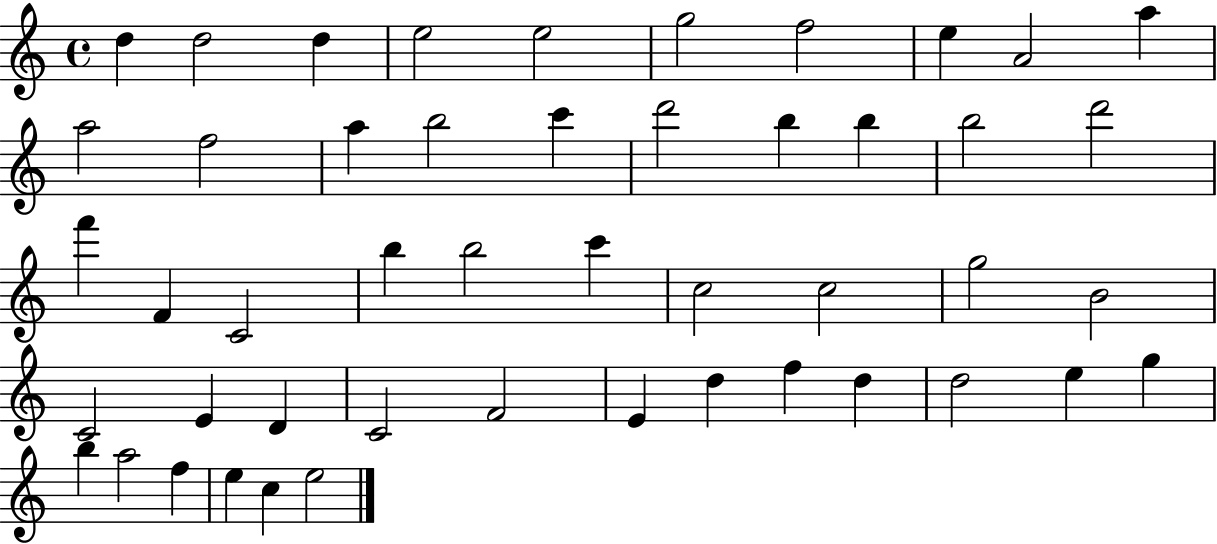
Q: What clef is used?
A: treble